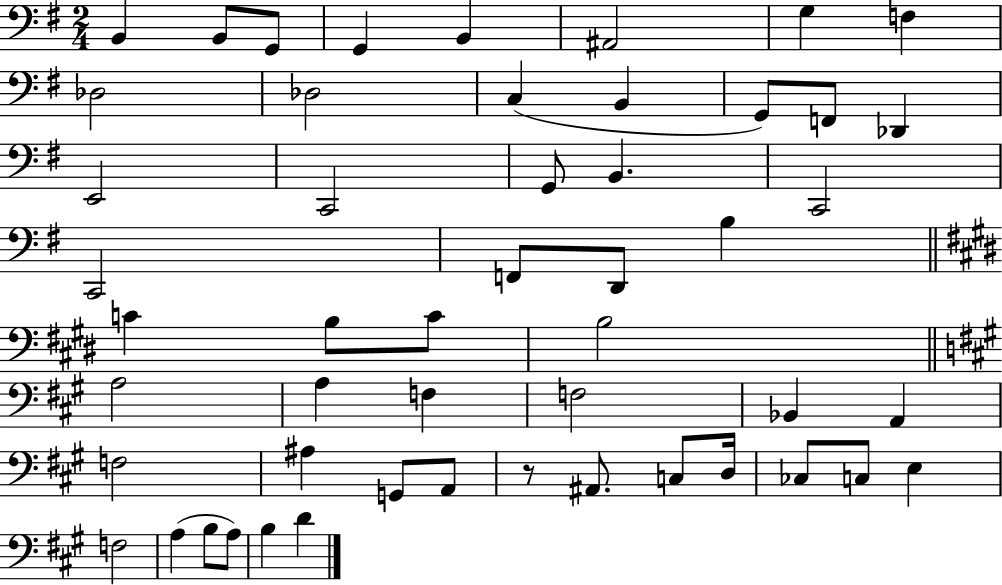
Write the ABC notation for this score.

X:1
T:
M:2/4
L:1/8
K:G clef=bass
B,,2 B,, G,, | G,,2 B,,2 | ^A,,4 | G,2 =F,2 |
_D,4 | _D,4 | (C,2 B,,2 | G,,) =F,, _D,,2 |
E,,4 | C,,4 | G,, B,,3 | C,,4 |
C,,4 | =F,, D,, B,2 ||
K:E clef=bass
=C2 B, =C | B,4 ||
K:A clef=bass
A,4 | A,2 =F,2 | =F,4 | _B,,2 A,,2 |
=F,4 | ^A,2 =G,, =A,, | z ^A,,3/2 =C, D,/2 | _C, =C, E,2 |
=F,4 | (A,2 B, A,) | B,2 D2 |]